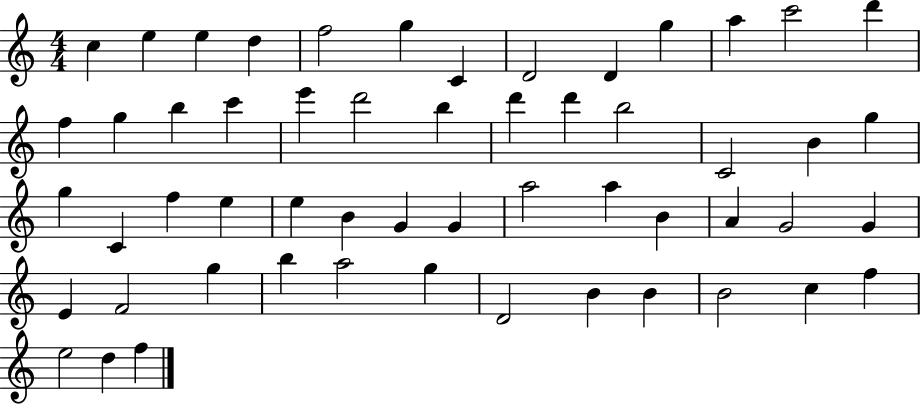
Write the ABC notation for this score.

X:1
T:
M:4/4
L:1/8
K:C
c2 e2 e2 d2 | f4 g2 C2 | D4 D2 g2 | a2 c'4 d'2 |
f2 g2 b2 c'2 | e'2 d'4 b2 | d'2 d'2 b4 | C4 B2 g2 |
g2 C2 f2 e2 | e2 B2 G2 G2 | a4 a2 B2 | A2 G4 G2 |
E2 F4 g2 | b2 a4 g2 | D4 B2 B2 | B4 c2 f2 |
e4 d2 f2 |]